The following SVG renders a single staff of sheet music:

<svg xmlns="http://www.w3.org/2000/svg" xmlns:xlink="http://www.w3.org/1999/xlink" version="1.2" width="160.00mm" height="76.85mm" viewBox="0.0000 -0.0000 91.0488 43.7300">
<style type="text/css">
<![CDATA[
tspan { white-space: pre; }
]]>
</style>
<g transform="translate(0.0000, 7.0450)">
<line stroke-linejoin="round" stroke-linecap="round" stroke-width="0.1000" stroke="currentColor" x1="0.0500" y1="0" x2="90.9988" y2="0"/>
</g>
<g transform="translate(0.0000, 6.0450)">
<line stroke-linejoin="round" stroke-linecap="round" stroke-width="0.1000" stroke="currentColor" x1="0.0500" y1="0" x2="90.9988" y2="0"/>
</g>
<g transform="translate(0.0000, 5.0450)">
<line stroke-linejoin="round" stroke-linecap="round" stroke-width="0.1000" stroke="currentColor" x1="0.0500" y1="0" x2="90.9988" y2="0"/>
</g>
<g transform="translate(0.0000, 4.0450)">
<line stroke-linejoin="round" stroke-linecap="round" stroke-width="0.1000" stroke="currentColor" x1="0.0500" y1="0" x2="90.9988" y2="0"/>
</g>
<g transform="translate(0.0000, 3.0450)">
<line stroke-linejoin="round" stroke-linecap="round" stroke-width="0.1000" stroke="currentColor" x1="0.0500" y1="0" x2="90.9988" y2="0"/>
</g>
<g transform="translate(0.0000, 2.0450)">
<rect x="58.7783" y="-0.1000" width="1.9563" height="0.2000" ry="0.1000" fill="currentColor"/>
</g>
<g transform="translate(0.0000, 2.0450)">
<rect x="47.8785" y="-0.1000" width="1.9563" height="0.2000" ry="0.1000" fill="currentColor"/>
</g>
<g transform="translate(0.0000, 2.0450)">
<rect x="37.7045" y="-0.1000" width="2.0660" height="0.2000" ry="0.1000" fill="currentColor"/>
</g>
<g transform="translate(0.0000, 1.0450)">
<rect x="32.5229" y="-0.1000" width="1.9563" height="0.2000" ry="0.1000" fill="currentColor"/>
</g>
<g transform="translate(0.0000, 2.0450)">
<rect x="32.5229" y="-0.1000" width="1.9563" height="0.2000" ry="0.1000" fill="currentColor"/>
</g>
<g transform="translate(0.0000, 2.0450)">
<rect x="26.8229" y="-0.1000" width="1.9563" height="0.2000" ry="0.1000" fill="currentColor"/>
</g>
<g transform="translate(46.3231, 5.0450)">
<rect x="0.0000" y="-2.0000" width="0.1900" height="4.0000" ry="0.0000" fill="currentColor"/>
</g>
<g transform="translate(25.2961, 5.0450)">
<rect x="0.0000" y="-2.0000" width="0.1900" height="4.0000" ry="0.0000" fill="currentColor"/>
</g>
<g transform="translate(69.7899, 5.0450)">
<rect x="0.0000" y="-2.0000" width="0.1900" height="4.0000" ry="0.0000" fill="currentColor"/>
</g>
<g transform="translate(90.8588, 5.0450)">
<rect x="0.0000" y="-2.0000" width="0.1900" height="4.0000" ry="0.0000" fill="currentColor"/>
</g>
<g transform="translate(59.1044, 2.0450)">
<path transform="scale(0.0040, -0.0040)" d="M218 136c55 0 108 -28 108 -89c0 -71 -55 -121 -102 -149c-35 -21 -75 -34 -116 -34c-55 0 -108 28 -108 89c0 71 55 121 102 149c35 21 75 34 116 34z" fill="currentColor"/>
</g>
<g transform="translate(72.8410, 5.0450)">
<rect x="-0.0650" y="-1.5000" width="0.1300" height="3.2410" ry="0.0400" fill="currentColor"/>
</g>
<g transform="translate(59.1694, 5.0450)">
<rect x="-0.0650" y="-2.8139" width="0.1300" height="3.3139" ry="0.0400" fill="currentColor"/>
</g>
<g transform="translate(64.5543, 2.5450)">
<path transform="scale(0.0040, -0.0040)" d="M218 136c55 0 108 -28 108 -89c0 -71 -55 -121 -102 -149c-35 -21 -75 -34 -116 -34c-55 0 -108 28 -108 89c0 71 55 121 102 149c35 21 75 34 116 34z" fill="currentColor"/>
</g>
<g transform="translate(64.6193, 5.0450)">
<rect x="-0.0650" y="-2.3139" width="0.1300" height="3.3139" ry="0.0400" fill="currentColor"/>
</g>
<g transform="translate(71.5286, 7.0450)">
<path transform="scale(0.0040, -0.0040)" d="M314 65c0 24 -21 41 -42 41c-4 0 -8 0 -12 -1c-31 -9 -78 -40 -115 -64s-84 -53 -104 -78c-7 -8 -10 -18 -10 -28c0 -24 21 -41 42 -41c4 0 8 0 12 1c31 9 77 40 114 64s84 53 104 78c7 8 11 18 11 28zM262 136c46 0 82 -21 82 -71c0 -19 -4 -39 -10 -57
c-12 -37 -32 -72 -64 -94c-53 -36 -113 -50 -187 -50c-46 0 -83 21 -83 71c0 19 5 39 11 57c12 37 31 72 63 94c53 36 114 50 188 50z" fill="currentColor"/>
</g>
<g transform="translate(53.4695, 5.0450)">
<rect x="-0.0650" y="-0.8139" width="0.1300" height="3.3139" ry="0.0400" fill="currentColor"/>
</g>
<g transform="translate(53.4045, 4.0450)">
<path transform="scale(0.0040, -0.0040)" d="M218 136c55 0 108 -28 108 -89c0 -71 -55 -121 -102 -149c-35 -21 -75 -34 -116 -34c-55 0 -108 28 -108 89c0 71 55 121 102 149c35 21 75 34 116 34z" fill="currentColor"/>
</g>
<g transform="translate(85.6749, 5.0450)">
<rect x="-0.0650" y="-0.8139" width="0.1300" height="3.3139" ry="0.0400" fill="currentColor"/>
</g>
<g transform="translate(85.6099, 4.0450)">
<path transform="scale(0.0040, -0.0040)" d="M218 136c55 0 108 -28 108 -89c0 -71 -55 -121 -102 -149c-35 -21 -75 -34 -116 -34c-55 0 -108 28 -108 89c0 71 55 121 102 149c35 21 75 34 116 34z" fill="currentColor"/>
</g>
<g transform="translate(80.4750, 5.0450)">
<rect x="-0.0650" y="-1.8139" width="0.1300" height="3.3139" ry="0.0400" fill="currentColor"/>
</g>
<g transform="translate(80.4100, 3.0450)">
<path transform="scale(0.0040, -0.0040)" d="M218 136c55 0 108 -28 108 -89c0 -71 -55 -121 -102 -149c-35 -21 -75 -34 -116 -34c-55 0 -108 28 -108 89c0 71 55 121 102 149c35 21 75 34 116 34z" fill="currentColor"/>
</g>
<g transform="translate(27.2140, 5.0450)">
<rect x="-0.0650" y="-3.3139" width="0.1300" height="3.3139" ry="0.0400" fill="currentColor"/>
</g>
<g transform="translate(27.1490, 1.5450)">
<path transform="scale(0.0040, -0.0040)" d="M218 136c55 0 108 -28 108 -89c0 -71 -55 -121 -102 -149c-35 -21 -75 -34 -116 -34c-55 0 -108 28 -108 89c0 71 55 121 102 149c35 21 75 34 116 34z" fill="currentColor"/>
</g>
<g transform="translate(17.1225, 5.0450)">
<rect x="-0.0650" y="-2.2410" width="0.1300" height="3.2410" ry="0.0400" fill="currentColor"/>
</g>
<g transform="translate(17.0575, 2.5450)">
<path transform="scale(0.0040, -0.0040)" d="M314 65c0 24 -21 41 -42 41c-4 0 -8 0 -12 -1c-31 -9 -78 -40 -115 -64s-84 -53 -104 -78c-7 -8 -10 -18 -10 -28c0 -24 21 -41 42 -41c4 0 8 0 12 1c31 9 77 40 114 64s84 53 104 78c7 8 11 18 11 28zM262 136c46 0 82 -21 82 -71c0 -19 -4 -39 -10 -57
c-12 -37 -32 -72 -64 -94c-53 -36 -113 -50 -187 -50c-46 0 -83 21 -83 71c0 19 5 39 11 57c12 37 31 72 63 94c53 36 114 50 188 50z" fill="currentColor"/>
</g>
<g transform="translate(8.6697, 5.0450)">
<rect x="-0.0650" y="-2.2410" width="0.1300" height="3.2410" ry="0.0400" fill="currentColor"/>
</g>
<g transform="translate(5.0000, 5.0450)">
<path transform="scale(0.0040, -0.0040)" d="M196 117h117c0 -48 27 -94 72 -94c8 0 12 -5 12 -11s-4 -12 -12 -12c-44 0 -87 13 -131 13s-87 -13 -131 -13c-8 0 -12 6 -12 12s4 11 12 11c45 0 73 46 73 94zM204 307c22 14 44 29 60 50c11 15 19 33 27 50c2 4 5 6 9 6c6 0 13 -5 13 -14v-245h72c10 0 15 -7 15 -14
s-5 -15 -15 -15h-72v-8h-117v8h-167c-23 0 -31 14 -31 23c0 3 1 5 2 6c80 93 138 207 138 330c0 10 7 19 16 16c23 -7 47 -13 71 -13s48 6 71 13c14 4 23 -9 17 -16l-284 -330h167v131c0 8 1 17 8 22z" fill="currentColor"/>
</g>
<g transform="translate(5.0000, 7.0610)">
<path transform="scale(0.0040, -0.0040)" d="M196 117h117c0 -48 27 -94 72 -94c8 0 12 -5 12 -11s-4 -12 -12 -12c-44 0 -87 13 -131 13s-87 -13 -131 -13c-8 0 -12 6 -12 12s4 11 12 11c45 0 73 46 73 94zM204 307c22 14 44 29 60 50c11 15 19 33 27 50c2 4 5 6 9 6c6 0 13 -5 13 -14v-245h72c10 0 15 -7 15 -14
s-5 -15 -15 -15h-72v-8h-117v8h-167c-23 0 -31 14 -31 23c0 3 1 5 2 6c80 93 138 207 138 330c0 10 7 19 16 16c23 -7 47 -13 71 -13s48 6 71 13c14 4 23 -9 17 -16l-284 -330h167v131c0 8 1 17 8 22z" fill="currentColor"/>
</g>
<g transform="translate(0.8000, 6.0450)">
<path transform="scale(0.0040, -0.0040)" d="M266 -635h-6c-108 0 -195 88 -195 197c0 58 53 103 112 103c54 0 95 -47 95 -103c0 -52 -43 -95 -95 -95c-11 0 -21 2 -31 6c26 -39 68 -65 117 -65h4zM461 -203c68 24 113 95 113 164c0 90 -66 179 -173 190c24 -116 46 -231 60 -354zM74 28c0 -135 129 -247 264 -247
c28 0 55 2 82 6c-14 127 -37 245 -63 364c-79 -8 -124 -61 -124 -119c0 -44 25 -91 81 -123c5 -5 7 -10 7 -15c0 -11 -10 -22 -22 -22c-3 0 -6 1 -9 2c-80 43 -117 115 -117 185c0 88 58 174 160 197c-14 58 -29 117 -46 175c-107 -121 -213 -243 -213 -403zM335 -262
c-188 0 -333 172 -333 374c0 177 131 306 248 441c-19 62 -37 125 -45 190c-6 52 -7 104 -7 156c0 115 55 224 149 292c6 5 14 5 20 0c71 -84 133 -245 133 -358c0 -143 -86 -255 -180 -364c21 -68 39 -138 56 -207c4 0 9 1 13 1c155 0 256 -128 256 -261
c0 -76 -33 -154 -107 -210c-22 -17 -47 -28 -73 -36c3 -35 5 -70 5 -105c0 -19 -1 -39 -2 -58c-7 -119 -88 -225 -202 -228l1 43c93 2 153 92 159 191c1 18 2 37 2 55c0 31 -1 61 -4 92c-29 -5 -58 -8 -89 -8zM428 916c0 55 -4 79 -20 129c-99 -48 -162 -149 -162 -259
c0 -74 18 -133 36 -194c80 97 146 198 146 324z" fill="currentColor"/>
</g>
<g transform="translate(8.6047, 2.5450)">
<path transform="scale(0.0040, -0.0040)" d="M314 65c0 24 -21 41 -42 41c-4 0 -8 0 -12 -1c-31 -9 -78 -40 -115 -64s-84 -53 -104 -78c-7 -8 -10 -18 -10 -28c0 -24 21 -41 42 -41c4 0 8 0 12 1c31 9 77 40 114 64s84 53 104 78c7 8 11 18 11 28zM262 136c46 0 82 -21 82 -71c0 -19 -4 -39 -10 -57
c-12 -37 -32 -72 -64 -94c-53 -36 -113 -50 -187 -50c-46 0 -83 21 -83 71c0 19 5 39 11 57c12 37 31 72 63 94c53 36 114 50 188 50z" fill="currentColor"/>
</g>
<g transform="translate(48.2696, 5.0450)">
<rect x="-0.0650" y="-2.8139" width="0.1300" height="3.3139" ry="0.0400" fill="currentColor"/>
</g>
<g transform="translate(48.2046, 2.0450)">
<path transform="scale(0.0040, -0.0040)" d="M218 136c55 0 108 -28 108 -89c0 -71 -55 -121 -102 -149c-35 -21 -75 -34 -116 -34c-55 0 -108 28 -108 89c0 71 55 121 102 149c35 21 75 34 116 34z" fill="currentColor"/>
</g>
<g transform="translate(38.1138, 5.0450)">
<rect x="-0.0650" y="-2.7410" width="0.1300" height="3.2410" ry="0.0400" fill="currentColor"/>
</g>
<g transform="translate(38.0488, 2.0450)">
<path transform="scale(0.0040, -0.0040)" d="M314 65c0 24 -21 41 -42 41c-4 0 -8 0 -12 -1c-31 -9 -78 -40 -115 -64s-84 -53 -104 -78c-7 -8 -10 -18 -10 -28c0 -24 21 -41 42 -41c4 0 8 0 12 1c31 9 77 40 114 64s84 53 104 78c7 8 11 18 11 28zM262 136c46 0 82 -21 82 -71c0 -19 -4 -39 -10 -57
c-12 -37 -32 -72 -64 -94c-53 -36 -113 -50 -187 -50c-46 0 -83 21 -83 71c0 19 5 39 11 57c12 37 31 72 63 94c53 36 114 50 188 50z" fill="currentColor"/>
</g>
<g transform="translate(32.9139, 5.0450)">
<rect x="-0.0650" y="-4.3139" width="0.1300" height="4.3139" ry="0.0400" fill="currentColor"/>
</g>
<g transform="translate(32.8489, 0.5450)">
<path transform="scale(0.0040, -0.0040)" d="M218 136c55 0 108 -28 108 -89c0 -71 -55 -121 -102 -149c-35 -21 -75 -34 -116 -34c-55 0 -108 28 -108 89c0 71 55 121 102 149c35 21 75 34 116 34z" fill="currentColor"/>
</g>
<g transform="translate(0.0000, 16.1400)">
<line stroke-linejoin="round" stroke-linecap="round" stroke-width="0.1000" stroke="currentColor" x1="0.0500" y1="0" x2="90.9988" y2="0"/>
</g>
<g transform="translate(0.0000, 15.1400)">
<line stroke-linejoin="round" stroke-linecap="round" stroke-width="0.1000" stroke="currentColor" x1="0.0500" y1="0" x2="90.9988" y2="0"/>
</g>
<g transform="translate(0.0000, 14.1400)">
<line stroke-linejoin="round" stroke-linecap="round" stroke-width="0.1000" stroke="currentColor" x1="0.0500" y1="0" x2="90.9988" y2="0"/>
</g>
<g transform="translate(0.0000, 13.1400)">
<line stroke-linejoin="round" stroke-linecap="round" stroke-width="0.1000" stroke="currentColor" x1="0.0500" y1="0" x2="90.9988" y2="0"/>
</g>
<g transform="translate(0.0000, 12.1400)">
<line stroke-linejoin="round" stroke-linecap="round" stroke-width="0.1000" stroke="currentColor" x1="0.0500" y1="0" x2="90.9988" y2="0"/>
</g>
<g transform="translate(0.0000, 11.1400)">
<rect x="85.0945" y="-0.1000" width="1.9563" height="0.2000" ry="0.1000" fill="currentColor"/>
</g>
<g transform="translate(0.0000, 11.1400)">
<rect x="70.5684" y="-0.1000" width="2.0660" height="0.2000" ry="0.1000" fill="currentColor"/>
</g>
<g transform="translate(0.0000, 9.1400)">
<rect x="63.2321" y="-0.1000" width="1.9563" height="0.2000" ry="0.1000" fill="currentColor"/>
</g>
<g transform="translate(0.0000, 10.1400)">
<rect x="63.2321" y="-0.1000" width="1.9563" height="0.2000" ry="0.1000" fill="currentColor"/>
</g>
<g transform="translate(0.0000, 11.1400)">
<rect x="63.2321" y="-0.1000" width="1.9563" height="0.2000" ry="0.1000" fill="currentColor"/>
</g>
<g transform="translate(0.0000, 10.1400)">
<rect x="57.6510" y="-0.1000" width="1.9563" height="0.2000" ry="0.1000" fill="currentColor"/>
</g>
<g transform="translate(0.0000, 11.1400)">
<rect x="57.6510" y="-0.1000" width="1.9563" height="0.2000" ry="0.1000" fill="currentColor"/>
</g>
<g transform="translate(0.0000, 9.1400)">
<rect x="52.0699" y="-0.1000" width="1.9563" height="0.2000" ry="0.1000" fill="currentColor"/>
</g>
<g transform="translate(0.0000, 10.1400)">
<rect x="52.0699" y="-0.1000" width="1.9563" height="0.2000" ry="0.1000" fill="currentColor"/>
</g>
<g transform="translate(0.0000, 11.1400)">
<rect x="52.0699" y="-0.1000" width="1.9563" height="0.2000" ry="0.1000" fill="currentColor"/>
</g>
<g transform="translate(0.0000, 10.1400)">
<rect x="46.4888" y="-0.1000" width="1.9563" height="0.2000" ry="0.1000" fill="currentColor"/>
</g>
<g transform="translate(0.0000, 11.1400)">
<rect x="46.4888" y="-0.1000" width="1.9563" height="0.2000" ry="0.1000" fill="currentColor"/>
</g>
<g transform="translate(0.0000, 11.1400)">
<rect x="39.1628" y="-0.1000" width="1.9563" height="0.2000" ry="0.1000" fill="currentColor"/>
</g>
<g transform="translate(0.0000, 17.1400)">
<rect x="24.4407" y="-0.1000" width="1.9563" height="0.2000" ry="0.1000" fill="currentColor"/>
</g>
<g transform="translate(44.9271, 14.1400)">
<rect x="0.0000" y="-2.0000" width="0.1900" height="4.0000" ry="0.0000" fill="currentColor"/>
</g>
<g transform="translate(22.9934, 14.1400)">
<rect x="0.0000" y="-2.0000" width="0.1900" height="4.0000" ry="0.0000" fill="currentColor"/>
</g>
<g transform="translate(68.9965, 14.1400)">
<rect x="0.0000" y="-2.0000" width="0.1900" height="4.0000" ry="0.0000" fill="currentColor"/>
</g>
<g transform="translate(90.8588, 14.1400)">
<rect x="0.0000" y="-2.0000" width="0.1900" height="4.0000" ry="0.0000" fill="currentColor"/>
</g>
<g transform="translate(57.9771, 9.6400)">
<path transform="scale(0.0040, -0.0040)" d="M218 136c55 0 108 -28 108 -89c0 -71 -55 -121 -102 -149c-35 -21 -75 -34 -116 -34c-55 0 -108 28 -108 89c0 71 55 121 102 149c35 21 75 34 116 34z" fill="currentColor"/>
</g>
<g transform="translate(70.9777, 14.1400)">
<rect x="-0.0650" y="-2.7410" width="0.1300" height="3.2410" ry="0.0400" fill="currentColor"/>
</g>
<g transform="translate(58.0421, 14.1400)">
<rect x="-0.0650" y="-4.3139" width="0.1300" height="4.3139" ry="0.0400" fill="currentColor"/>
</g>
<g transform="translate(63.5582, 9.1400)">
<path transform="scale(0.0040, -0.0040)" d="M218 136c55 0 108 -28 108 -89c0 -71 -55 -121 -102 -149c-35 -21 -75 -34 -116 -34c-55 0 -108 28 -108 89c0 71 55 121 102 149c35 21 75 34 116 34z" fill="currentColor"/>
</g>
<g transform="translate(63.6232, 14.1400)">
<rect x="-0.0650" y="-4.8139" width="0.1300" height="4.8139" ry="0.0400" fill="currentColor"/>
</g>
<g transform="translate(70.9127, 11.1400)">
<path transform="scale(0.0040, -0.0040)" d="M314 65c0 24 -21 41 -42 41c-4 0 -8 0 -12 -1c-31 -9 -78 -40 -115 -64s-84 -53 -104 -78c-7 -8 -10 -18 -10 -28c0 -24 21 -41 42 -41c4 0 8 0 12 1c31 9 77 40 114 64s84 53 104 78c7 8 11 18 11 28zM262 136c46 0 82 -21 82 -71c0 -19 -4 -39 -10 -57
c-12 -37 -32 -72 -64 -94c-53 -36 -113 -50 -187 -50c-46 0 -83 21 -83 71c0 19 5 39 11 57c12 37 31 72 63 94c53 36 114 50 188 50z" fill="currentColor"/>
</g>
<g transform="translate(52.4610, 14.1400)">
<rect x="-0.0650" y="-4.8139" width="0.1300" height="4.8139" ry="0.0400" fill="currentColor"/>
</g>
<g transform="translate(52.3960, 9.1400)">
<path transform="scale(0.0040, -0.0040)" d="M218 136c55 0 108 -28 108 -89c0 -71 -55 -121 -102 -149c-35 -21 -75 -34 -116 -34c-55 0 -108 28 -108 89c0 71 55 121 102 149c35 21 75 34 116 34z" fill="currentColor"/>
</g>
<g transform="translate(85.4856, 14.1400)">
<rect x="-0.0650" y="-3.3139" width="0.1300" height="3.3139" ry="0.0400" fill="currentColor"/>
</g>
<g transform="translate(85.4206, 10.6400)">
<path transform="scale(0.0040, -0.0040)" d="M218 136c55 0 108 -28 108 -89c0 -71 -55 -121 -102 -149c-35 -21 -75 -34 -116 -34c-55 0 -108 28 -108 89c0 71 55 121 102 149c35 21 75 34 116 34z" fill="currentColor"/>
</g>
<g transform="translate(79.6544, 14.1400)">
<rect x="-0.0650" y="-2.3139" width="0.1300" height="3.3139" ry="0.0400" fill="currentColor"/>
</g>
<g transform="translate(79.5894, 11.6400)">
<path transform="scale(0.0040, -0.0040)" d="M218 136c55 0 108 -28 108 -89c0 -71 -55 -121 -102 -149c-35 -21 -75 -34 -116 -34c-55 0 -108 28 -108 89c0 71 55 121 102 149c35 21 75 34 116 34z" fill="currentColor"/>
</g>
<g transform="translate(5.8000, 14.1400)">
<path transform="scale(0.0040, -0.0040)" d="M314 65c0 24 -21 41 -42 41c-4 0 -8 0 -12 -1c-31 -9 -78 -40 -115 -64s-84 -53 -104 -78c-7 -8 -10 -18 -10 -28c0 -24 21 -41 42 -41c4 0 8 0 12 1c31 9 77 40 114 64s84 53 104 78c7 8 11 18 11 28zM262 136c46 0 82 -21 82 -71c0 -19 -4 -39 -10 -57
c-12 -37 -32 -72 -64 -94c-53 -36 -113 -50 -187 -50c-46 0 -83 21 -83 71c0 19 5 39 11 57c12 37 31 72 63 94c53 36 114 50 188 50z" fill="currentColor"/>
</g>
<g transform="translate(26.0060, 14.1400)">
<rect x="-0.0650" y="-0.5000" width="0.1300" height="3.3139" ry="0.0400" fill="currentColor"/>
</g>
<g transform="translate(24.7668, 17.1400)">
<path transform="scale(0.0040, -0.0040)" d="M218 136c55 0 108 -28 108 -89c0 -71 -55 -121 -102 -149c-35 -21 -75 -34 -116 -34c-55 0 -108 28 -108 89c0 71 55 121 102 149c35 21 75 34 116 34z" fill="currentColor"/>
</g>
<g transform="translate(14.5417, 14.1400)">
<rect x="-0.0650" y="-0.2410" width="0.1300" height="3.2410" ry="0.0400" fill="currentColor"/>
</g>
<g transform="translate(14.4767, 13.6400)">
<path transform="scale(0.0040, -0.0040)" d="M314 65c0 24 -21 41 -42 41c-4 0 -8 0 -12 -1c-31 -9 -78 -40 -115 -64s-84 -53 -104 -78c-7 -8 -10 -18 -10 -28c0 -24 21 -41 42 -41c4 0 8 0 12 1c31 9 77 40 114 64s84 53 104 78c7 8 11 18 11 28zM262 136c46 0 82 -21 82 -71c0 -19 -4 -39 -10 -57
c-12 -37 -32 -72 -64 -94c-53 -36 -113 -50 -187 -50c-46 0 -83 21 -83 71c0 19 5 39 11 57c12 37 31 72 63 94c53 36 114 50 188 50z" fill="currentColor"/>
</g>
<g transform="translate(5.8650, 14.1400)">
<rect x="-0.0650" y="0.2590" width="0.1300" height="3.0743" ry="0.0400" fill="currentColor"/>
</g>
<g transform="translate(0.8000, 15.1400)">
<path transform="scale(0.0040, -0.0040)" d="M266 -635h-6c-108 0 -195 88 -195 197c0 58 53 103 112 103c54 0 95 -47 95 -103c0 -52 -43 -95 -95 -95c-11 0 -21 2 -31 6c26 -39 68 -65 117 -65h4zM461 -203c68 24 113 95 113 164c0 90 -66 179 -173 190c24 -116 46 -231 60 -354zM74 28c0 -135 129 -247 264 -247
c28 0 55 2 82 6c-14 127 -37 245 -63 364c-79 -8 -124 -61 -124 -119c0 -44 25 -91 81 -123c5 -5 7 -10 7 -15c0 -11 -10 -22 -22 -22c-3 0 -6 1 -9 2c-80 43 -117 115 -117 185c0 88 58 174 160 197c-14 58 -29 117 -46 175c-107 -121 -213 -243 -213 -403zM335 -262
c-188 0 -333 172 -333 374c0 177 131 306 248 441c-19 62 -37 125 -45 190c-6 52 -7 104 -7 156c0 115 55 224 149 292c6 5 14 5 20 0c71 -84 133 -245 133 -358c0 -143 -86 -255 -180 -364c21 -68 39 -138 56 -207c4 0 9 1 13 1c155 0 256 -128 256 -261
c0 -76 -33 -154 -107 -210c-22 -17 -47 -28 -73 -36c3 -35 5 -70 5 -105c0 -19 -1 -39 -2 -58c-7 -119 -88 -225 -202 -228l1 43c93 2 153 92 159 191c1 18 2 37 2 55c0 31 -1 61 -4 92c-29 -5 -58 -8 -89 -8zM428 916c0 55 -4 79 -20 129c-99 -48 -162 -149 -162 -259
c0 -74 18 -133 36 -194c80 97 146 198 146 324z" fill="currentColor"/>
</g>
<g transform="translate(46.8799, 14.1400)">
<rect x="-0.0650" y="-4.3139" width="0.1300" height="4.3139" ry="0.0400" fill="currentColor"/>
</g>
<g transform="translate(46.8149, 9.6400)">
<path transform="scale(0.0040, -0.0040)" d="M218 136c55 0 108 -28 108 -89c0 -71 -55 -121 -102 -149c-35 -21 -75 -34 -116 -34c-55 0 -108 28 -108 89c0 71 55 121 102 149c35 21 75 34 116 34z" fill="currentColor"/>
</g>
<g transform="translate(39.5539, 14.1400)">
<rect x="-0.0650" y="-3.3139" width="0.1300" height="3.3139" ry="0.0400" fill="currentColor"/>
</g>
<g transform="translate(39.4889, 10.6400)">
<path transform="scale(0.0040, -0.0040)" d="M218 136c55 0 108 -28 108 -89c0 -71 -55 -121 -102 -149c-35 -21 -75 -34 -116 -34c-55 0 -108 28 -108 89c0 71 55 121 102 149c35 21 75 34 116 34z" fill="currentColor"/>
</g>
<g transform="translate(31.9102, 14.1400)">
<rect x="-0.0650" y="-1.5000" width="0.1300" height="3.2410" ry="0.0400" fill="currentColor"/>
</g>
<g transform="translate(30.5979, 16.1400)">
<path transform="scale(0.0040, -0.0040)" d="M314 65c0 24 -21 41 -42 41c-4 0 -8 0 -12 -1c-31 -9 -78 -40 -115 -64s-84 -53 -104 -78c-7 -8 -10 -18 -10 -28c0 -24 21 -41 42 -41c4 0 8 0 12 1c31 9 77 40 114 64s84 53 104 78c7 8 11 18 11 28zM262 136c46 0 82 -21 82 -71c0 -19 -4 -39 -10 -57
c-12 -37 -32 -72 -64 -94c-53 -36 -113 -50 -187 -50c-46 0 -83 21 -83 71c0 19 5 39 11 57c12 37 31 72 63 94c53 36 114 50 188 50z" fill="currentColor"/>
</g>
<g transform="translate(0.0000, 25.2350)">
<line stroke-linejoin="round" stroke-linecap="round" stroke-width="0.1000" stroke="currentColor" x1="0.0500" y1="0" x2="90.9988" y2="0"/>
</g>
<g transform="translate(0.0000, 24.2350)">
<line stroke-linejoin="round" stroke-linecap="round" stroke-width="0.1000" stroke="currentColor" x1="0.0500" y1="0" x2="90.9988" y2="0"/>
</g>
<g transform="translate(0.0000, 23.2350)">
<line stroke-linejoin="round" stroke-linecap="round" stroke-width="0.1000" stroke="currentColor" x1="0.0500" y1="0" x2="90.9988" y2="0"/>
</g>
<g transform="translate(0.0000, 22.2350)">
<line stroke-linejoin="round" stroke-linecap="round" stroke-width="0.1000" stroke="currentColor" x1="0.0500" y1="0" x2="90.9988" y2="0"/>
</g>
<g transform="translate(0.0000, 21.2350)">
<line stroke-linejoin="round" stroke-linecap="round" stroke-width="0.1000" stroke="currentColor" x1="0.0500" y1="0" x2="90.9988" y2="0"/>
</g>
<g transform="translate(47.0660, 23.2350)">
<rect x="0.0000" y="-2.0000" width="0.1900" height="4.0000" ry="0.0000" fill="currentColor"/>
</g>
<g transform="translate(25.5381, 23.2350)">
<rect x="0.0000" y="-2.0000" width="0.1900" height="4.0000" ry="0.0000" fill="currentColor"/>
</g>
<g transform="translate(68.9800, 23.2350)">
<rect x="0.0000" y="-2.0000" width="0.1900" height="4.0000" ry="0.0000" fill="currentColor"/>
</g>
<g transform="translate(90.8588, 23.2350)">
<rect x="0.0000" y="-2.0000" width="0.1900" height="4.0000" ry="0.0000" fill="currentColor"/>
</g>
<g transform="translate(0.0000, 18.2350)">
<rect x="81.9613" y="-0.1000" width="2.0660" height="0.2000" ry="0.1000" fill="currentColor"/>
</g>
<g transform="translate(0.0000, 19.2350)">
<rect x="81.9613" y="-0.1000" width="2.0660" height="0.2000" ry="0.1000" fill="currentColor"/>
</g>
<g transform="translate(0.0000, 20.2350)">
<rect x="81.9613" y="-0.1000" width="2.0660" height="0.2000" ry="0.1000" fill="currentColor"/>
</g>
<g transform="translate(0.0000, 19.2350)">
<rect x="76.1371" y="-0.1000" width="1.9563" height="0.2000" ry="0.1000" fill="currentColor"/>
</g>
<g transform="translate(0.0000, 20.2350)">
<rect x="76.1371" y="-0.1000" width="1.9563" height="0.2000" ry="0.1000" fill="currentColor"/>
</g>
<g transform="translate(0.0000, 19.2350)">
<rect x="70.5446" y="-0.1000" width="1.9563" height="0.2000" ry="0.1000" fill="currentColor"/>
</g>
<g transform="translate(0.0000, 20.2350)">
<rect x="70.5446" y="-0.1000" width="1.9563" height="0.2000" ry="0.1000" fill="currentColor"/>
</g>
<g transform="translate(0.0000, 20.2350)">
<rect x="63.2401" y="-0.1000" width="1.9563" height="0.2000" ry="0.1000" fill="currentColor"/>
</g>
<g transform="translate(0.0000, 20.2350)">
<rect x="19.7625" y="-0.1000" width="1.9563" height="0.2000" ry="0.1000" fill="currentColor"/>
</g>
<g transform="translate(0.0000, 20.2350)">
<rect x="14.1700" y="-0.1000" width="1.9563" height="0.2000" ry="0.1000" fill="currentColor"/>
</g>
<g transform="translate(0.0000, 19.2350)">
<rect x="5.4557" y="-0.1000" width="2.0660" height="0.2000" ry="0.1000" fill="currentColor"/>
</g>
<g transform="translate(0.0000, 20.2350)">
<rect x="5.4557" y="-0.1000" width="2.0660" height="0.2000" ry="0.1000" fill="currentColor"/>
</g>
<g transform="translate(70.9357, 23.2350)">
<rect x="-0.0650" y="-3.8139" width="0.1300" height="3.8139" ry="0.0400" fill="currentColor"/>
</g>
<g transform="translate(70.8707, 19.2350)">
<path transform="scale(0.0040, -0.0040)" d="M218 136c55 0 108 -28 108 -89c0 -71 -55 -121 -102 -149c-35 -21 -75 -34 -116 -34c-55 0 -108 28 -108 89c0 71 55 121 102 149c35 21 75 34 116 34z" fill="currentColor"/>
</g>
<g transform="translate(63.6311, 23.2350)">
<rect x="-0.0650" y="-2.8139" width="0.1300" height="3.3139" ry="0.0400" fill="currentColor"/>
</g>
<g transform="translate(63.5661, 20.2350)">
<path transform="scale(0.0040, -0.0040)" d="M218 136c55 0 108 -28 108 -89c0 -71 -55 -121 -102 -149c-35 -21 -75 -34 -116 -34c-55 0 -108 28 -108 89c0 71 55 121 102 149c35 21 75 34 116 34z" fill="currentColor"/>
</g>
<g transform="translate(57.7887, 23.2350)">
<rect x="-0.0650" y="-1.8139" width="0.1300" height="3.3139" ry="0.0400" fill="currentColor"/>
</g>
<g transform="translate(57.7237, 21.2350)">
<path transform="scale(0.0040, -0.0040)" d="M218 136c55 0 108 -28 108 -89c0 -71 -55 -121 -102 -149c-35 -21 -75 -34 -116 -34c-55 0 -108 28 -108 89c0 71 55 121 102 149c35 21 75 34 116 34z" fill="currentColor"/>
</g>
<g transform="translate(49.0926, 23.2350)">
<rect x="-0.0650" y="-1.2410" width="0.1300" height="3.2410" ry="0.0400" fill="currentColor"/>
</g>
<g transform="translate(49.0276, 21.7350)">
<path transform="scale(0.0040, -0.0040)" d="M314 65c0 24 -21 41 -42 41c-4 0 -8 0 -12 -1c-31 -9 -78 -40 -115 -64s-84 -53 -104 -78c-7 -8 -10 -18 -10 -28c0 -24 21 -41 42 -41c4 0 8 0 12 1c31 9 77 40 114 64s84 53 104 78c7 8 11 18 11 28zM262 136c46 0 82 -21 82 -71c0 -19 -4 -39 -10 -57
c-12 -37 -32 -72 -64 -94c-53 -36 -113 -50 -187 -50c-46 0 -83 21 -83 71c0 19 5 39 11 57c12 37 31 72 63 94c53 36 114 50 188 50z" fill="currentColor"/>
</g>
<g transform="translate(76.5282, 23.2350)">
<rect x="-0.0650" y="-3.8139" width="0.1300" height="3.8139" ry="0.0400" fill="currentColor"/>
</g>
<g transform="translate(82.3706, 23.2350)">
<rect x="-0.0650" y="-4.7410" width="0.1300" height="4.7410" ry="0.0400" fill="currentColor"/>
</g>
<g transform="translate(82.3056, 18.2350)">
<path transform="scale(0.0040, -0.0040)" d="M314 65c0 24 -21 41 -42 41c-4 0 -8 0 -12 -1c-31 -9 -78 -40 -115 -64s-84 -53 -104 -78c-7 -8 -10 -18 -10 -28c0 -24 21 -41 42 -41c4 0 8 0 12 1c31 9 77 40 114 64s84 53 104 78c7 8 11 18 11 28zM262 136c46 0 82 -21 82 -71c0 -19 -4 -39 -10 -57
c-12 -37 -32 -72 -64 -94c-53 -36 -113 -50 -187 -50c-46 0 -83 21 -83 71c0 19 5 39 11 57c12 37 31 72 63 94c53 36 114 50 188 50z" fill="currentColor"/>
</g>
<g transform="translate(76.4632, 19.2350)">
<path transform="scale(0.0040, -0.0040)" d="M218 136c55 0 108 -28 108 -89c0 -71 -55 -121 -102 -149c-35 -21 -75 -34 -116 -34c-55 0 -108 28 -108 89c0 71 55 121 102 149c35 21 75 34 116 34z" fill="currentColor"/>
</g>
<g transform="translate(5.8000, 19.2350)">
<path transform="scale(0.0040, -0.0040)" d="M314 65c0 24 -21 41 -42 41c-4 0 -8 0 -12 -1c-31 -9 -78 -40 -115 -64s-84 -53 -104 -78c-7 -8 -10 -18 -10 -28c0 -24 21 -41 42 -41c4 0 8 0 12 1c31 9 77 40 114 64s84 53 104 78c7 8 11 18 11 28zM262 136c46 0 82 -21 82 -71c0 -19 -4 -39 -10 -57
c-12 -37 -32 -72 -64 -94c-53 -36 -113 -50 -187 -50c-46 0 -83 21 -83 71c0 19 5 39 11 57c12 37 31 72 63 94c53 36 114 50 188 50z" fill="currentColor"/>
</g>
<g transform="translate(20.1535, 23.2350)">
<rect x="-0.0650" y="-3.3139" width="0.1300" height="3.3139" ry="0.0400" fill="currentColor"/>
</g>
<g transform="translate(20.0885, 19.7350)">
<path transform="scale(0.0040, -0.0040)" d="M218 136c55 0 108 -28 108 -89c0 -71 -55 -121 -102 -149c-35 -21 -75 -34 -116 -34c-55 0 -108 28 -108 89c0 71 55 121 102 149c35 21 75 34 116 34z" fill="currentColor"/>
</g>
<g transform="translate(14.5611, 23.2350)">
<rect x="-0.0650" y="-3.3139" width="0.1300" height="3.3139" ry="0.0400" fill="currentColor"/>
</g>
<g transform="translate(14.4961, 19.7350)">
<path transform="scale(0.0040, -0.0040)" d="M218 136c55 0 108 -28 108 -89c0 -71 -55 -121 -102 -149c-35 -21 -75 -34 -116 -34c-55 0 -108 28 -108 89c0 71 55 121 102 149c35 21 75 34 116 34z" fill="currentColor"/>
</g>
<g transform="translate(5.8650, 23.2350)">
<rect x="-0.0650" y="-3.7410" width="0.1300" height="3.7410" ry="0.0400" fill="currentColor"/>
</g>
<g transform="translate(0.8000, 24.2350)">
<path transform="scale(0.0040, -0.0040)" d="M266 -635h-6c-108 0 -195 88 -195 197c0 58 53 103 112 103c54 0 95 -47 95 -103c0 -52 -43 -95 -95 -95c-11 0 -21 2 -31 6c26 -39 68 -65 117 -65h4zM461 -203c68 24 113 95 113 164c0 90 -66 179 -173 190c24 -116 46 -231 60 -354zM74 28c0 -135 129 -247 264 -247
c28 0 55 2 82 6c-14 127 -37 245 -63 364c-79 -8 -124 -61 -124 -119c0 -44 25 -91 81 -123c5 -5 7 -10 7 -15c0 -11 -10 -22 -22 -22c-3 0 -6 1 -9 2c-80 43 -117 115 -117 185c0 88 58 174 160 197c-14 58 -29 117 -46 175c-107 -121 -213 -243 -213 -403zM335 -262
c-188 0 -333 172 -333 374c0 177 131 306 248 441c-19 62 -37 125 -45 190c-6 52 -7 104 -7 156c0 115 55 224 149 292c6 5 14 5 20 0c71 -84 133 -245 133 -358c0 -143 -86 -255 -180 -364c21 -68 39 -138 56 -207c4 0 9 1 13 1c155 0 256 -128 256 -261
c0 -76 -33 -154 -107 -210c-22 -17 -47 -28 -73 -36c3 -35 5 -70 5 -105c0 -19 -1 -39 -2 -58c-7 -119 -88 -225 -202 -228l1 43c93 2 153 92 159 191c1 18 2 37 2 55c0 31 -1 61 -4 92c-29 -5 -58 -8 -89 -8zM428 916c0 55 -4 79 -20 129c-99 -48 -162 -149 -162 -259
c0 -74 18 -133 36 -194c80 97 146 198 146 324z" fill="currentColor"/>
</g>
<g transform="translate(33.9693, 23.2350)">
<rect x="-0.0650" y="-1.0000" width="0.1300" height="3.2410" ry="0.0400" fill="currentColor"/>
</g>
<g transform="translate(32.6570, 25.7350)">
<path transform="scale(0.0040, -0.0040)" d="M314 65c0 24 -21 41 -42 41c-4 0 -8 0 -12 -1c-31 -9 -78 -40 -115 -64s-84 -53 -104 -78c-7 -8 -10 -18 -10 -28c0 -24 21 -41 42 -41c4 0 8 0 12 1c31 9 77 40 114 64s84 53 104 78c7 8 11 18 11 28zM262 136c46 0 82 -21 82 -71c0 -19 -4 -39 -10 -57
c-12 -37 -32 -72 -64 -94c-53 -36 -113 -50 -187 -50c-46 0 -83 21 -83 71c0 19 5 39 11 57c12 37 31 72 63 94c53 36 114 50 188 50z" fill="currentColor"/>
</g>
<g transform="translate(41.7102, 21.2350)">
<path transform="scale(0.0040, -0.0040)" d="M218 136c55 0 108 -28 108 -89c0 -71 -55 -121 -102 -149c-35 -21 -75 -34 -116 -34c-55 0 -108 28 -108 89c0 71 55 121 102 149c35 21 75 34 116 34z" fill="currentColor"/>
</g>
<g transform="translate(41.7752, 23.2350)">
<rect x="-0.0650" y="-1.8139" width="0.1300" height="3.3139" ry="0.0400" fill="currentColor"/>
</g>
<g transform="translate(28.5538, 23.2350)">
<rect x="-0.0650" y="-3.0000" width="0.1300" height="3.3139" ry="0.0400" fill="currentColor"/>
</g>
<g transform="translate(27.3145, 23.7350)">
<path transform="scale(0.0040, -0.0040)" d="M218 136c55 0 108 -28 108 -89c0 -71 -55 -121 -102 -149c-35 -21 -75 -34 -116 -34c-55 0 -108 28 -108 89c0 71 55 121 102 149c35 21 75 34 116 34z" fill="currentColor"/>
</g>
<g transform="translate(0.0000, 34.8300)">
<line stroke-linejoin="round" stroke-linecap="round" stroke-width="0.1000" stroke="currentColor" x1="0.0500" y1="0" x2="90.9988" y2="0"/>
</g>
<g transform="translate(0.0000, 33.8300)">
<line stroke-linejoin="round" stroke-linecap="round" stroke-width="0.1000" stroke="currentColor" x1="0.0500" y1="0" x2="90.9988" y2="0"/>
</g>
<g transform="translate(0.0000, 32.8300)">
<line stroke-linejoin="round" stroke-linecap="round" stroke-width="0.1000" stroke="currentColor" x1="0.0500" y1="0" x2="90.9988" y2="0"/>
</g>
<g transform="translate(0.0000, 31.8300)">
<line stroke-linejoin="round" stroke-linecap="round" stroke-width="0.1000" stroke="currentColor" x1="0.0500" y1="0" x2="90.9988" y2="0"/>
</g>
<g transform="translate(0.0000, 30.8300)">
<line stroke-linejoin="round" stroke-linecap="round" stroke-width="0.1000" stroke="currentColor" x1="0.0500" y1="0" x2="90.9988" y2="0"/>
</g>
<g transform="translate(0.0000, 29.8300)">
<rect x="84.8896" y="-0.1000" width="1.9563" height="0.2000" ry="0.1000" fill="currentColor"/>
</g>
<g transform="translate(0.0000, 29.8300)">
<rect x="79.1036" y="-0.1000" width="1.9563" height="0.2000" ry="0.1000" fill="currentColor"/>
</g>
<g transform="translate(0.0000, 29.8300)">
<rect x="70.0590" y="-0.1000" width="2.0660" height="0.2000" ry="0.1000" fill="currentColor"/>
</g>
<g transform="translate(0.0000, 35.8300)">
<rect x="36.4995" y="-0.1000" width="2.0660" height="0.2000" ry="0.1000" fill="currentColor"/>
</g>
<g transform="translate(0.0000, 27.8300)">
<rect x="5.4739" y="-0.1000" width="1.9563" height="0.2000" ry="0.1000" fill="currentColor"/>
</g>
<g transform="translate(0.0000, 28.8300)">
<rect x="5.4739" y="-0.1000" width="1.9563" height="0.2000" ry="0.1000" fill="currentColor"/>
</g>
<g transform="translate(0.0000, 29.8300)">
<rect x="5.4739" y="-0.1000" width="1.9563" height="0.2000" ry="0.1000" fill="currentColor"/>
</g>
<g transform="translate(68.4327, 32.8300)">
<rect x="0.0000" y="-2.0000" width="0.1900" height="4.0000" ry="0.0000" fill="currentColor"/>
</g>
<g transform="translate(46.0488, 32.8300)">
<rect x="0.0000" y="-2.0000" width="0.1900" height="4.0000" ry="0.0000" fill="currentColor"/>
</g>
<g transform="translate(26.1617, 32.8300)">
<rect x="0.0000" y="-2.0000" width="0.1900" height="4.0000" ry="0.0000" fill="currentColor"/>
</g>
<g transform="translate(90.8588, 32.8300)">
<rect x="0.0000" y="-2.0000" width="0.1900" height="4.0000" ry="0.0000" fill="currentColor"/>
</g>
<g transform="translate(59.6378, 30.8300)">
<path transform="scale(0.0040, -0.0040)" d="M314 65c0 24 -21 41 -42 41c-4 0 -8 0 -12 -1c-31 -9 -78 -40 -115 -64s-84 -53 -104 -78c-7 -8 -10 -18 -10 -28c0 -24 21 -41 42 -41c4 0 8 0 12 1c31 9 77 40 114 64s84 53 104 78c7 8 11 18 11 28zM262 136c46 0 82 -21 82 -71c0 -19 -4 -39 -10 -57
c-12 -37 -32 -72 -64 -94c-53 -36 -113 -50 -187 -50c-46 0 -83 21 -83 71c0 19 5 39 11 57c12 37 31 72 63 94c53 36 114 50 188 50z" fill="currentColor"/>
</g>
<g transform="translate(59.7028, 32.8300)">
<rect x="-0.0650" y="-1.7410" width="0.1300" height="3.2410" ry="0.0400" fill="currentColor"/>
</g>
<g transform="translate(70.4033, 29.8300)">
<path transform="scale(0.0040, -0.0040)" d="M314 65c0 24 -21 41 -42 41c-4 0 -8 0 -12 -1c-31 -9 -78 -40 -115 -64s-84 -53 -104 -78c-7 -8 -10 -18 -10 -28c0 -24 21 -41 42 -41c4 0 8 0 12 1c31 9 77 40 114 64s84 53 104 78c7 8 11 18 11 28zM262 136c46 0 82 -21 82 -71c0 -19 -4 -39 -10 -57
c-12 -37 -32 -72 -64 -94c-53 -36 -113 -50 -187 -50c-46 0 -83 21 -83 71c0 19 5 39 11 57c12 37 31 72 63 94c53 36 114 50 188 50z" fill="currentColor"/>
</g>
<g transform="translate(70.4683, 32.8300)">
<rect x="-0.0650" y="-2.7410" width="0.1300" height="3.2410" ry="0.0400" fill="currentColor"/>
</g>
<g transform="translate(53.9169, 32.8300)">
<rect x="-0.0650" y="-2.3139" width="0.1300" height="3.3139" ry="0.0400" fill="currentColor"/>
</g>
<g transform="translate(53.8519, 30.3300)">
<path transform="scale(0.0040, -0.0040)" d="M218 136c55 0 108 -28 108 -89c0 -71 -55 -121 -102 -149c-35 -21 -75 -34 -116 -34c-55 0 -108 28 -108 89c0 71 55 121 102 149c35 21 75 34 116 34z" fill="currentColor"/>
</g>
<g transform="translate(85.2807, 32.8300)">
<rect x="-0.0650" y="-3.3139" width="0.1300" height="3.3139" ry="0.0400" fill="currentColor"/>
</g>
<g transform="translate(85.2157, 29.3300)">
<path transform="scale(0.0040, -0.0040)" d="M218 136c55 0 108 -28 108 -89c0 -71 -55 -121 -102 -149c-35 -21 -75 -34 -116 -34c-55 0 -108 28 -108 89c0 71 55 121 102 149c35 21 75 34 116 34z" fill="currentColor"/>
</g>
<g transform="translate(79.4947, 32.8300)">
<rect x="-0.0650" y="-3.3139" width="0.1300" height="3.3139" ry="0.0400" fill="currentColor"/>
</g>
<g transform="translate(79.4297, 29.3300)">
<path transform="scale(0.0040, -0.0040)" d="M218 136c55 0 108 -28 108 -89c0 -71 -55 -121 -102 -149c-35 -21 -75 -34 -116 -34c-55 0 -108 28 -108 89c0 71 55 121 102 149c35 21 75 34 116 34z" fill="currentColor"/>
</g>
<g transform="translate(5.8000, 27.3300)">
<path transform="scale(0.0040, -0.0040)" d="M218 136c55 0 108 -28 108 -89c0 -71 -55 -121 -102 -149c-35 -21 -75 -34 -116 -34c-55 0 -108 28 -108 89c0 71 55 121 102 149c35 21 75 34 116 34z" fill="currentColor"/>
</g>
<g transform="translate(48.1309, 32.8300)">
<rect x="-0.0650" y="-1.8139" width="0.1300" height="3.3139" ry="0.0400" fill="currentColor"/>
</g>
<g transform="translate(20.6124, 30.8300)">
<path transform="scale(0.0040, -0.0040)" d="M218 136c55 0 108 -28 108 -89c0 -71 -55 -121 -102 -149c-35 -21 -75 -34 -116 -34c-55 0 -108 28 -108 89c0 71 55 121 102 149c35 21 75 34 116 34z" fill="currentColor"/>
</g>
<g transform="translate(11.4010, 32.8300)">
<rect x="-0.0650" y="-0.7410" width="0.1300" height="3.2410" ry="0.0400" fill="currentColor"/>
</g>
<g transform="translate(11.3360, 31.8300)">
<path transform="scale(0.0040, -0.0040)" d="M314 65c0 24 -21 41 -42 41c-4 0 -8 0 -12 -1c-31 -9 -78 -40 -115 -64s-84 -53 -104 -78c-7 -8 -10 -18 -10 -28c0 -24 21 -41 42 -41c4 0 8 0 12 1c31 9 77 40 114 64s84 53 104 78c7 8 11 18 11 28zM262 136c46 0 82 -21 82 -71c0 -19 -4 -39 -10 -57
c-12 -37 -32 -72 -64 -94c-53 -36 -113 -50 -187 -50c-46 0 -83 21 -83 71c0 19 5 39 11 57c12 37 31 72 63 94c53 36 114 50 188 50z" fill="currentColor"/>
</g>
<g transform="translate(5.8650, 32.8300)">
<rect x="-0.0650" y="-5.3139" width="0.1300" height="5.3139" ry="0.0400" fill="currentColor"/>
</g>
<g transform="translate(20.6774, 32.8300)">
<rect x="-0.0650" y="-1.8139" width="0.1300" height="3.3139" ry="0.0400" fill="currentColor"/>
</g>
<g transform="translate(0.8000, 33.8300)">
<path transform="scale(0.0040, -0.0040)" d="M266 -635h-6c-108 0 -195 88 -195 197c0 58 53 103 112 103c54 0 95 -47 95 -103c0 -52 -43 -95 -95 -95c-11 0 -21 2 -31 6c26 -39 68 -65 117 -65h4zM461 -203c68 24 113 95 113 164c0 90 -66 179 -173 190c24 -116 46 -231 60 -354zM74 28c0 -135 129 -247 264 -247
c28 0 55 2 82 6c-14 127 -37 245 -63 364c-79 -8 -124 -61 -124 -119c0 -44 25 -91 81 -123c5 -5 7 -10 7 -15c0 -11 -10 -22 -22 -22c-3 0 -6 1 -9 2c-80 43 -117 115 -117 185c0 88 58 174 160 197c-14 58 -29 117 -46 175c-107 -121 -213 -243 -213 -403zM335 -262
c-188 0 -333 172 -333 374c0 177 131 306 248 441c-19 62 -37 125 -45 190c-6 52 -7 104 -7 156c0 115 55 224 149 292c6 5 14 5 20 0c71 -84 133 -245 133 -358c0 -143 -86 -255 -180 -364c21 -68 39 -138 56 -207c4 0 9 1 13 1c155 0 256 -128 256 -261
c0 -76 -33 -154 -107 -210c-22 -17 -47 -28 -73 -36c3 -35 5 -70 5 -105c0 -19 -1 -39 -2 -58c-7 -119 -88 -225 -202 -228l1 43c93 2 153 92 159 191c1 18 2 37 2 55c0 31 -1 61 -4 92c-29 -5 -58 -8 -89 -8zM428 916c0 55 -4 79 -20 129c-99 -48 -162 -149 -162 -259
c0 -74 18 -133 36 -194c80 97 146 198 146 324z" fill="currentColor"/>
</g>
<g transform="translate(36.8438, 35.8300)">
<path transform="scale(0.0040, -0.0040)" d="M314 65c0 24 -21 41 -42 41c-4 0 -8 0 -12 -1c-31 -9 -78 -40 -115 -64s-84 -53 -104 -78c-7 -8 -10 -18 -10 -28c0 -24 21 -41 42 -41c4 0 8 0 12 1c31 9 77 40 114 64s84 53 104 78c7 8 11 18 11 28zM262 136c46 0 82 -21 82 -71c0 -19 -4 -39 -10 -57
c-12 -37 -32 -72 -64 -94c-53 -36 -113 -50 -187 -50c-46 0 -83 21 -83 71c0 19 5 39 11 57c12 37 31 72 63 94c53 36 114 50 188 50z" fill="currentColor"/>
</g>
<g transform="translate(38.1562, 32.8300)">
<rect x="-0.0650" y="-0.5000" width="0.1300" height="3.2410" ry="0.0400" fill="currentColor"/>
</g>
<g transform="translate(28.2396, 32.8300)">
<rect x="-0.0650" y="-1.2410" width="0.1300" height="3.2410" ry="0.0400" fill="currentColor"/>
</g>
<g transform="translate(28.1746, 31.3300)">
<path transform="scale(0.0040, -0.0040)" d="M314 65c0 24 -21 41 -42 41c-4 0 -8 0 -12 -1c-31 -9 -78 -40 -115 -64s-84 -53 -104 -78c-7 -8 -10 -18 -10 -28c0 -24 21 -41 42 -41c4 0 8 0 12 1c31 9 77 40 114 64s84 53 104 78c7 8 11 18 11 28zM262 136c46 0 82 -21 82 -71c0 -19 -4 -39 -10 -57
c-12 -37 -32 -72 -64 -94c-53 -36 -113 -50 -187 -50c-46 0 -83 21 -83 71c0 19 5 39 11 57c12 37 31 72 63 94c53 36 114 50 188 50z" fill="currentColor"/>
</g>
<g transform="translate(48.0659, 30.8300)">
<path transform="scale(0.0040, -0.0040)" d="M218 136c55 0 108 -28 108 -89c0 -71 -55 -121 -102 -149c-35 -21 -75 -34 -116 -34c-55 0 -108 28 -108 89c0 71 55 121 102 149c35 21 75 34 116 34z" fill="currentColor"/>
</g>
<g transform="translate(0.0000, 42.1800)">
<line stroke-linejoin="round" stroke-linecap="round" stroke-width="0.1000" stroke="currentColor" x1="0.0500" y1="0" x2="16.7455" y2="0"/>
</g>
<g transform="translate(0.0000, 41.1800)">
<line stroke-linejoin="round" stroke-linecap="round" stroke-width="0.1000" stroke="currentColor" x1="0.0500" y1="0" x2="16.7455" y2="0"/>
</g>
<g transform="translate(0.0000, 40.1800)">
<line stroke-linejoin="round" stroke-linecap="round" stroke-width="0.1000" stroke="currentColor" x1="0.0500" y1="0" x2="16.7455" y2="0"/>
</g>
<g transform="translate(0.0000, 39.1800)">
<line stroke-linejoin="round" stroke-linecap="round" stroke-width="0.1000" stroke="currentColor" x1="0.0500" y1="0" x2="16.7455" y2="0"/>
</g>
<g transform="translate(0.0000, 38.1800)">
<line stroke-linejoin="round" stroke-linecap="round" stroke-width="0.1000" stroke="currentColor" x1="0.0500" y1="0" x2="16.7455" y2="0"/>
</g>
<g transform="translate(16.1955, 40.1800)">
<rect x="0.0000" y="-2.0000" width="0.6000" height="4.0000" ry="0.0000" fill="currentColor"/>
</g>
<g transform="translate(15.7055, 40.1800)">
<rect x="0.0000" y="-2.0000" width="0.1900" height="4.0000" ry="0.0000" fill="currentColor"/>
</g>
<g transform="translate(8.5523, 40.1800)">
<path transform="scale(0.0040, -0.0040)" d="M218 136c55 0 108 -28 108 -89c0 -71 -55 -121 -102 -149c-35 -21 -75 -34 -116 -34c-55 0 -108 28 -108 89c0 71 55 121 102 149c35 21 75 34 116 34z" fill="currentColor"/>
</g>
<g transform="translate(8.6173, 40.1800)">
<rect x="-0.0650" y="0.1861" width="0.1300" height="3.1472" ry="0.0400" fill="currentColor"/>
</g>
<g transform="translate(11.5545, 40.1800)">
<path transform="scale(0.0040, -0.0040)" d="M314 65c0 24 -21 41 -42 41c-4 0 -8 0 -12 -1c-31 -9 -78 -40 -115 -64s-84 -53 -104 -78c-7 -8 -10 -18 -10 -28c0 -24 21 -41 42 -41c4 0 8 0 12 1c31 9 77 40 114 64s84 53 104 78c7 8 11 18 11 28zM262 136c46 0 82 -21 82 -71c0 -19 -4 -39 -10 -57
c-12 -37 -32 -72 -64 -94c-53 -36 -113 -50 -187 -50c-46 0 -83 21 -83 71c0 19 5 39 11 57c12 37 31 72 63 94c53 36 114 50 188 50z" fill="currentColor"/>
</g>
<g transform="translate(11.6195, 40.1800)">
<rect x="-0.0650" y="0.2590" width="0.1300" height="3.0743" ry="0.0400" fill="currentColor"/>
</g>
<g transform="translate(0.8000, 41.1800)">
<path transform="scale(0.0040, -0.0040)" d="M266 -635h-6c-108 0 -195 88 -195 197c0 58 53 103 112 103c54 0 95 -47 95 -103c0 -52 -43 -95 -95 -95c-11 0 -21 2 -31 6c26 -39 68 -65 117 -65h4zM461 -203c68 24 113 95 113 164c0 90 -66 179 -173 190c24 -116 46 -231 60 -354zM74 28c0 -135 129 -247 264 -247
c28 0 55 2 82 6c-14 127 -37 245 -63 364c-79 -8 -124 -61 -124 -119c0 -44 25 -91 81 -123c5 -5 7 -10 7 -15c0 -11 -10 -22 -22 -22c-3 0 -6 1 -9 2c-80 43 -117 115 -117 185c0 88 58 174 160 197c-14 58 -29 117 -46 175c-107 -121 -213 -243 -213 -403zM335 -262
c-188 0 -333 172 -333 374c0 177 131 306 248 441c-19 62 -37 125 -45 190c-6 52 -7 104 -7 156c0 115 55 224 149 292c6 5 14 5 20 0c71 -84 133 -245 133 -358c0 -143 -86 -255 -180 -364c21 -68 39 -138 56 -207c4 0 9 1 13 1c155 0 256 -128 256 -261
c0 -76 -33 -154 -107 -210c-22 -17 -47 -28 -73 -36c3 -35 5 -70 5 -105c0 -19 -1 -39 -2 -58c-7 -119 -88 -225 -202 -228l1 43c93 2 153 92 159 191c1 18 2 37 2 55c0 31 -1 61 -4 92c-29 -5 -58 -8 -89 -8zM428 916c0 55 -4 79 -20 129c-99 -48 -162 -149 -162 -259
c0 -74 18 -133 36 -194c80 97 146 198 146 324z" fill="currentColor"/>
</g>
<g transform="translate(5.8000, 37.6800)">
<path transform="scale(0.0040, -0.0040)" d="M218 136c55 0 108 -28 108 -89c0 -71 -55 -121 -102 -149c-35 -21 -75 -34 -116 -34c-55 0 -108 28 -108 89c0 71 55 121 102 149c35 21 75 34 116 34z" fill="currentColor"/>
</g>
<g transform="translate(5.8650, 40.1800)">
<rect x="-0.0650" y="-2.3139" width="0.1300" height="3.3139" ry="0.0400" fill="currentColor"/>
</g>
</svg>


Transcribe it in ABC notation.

X:1
T:
M:4/4
L:1/8
K:C
g4 g4 | b2 d'2 a4 | a2 d2 a2 g2 | E4 f2 d2 |
B4 c4 | C2 E4 b2 | d'2 e'2 d'2 e'2 | a4 g2 b2 |
c'4 b2 b2 | A2 D4 f2 | e4 f2 a2 | c'2 c'2 e'4 |
f'2 d4 f2 | e4 C4 | f2 g2 f4 | a4 b2 b2 |
g2 B2 B4 |]